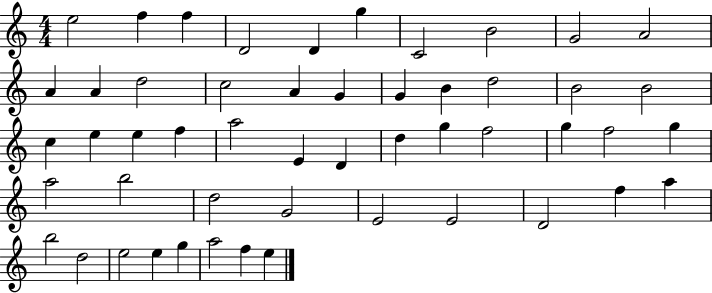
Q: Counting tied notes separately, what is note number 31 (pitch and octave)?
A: F5